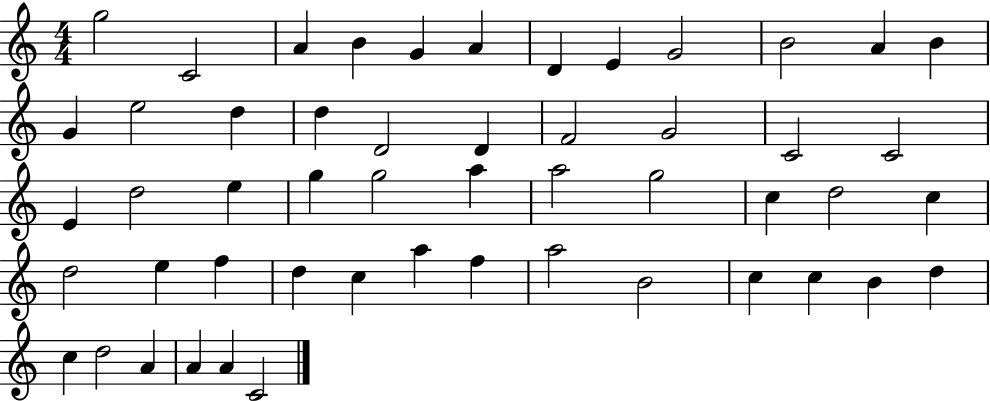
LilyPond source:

{
  \clef treble
  \numericTimeSignature
  \time 4/4
  \key c \major
  g''2 c'2 | a'4 b'4 g'4 a'4 | d'4 e'4 g'2 | b'2 a'4 b'4 | \break g'4 e''2 d''4 | d''4 d'2 d'4 | f'2 g'2 | c'2 c'2 | \break e'4 d''2 e''4 | g''4 g''2 a''4 | a''2 g''2 | c''4 d''2 c''4 | \break d''2 e''4 f''4 | d''4 c''4 a''4 f''4 | a''2 b'2 | c''4 c''4 b'4 d''4 | \break c''4 d''2 a'4 | a'4 a'4 c'2 | \bar "|."
}